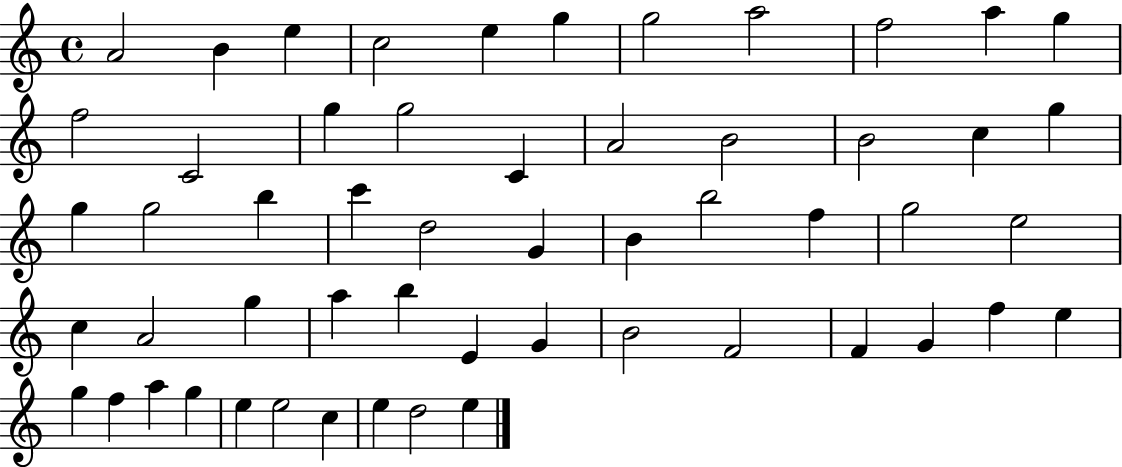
X:1
T:
M:C
L:1/8
K:C
A4 B2 e2 | c4 e2 g2 | g4 a4 | f4 a2 g2 |
f4 C4 | g2 g4 C2 | A4 B4 | B4 c2 g2 |
g2 g4 b2 | c'2 d4 G2 | B2 b4 f2 | g4 e4 |
c2 A4 g2 | a2 b2 E2 G2 | B4 F4 | F2 G2 f2 e2 |
g2 f2 a2 g2 | e2 e4 c2 | e2 d4 e2 |]